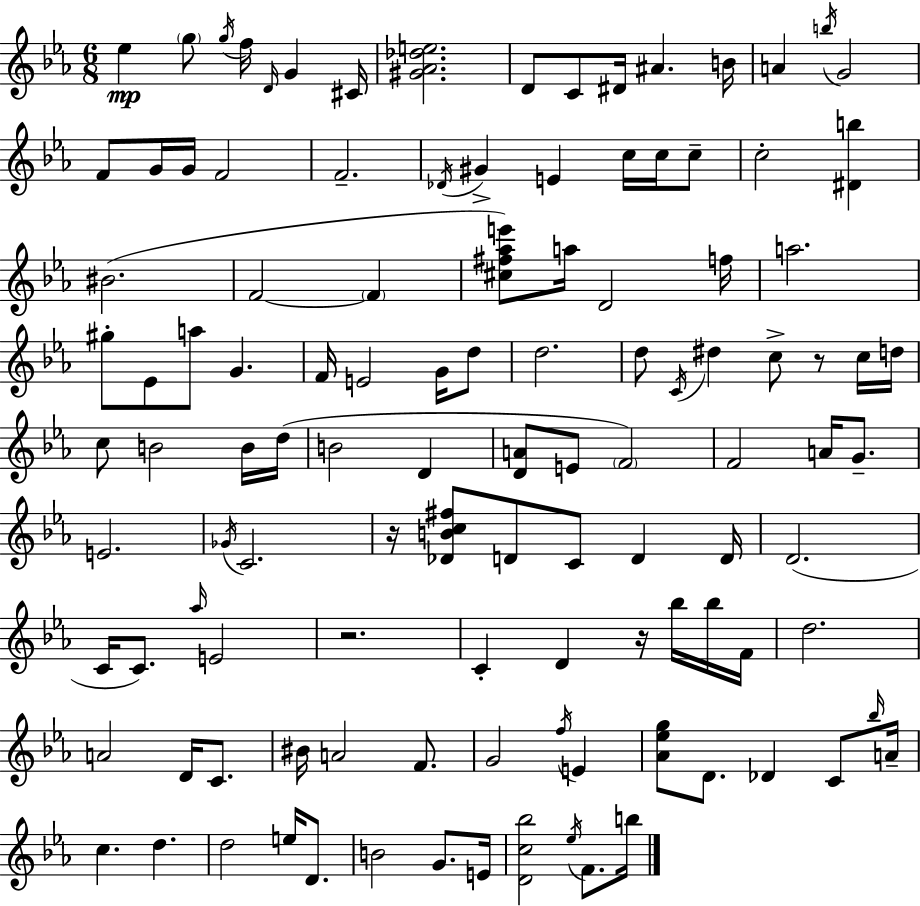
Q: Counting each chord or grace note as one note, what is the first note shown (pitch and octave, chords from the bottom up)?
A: Eb5